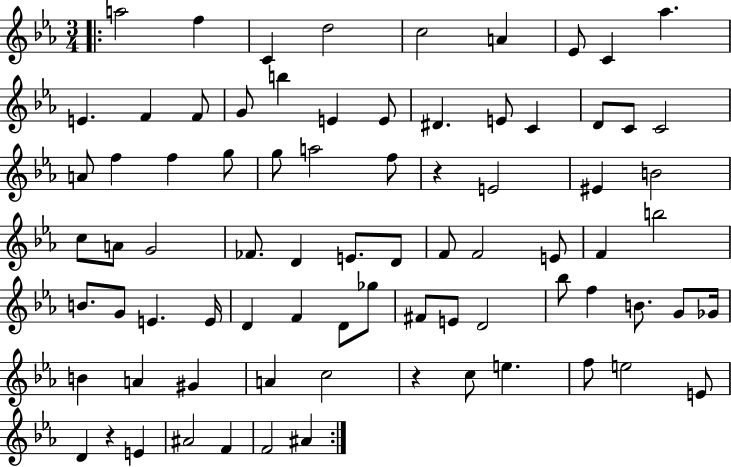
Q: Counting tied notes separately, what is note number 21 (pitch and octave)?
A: C4